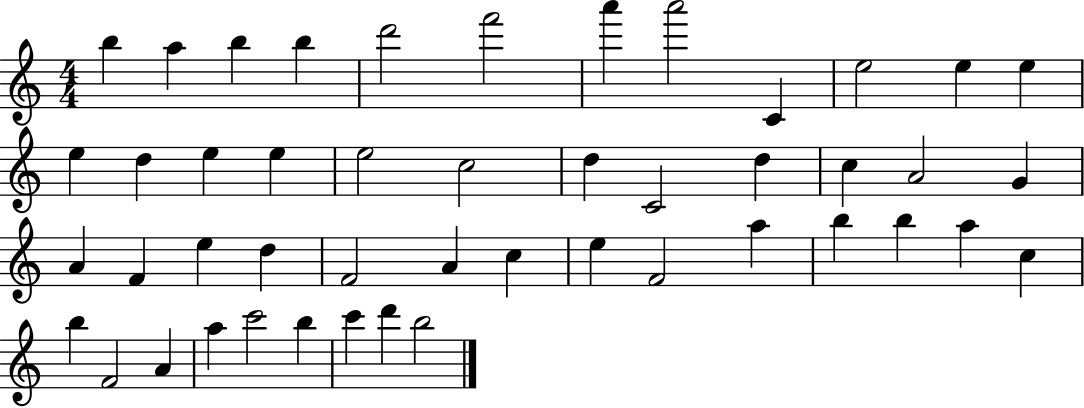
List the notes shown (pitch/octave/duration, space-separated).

B5/q A5/q B5/q B5/q D6/h F6/h A6/q A6/h C4/q E5/h E5/q E5/q E5/q D5/q E5/q E5/q E5/h C5/h D5/q C4/h D5/q C5/q A4/h G4/q A4/q F4/q E5/q D5/q F4/h A4/q C5/q E5/q F4/h A5/q B5/q B5/q A5/q C5/q B5/q F4/h A4/q A5/q C6/h B5/q C6/q D6/q B5/h